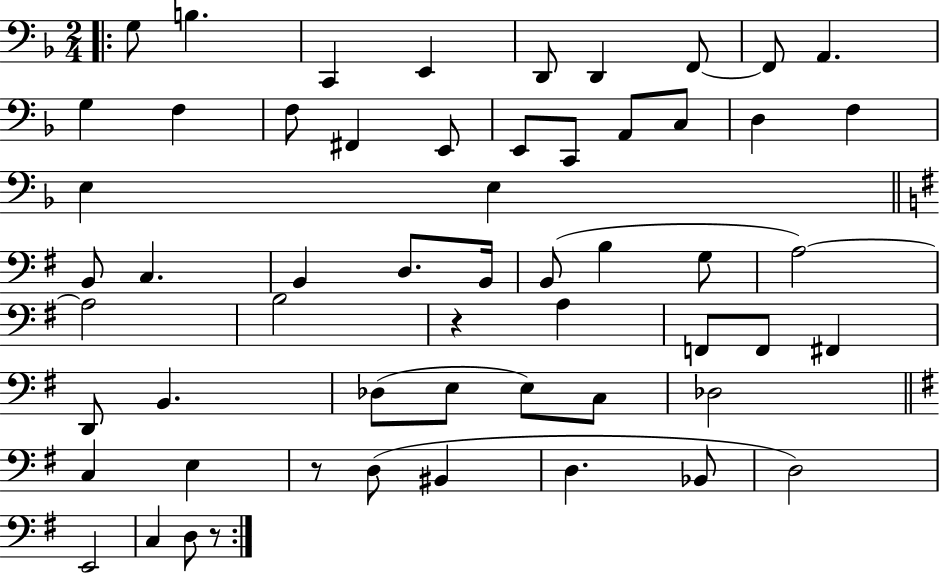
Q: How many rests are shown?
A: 3